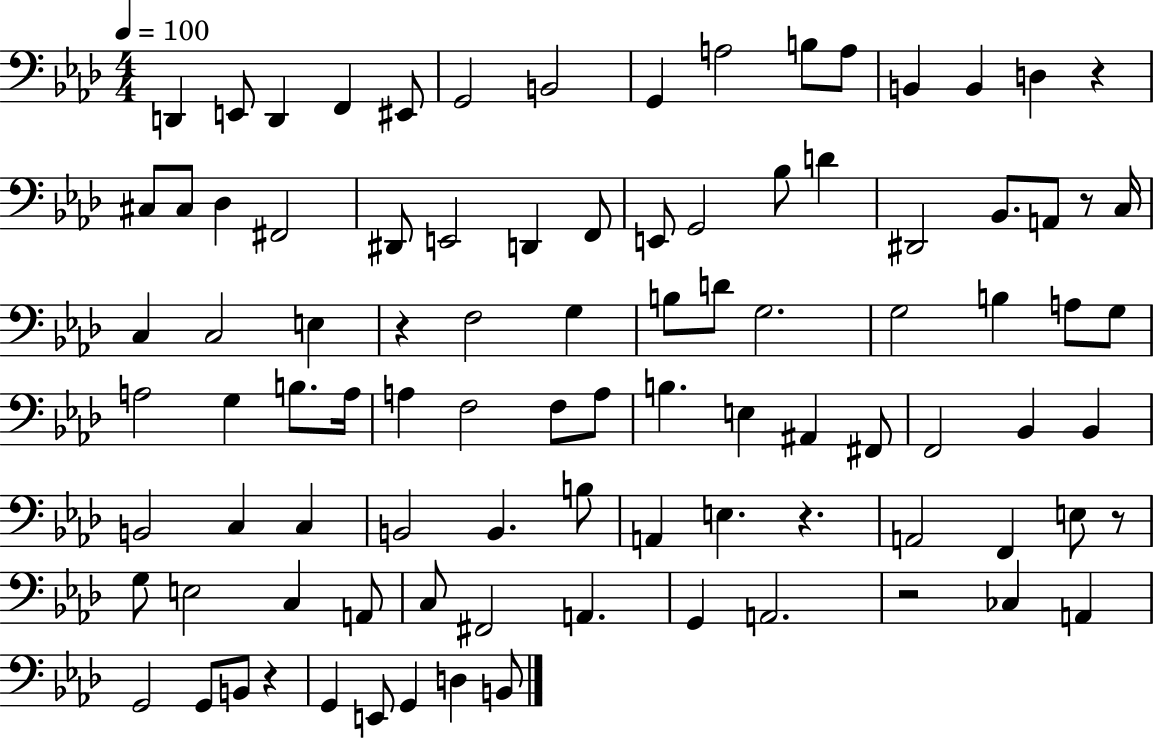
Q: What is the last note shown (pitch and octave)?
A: B2